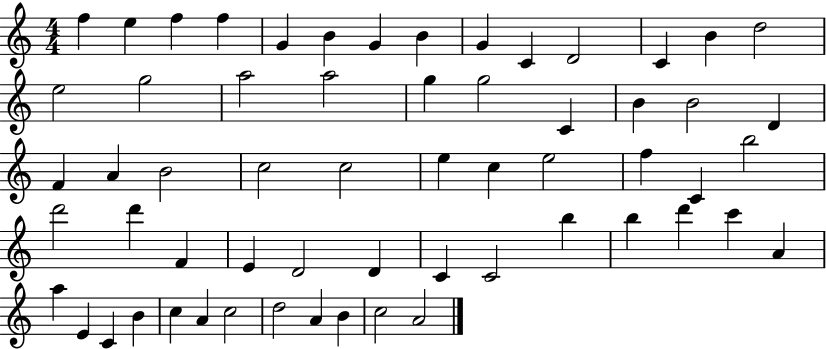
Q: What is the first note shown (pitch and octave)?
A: F5